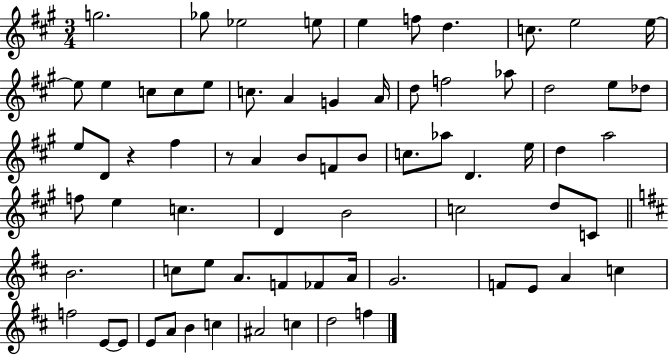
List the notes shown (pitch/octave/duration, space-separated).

G5/h. Gb5/e Eb5/h E5/e E5/q F5/e D5/q. C5/e. E5/h E5/s E5/e E5/q C5/e C5/e E5/e C5/e. A4/q G4/q A4/s D5/e F5/h Ab5/e D5/h E5/e Db5/e E5/e D4/e R/q F#5/q R/e A4/q B4/e F4/e B4/e C5/e. Ab5/e D4/q. E5/s D5/q A5/h F5/e E5/q C5/q. D4/q B4/h C5/h D5/e C4/e B4/h. C5/e E5/e A4/e. F4/e Fb4/e A4/s G4/h. F4/e E4/e A4/q C5/q F5/h E4/e E4/e E4/e A4/e B4/q C5/q A#4/h C5/q D5/h F5/q